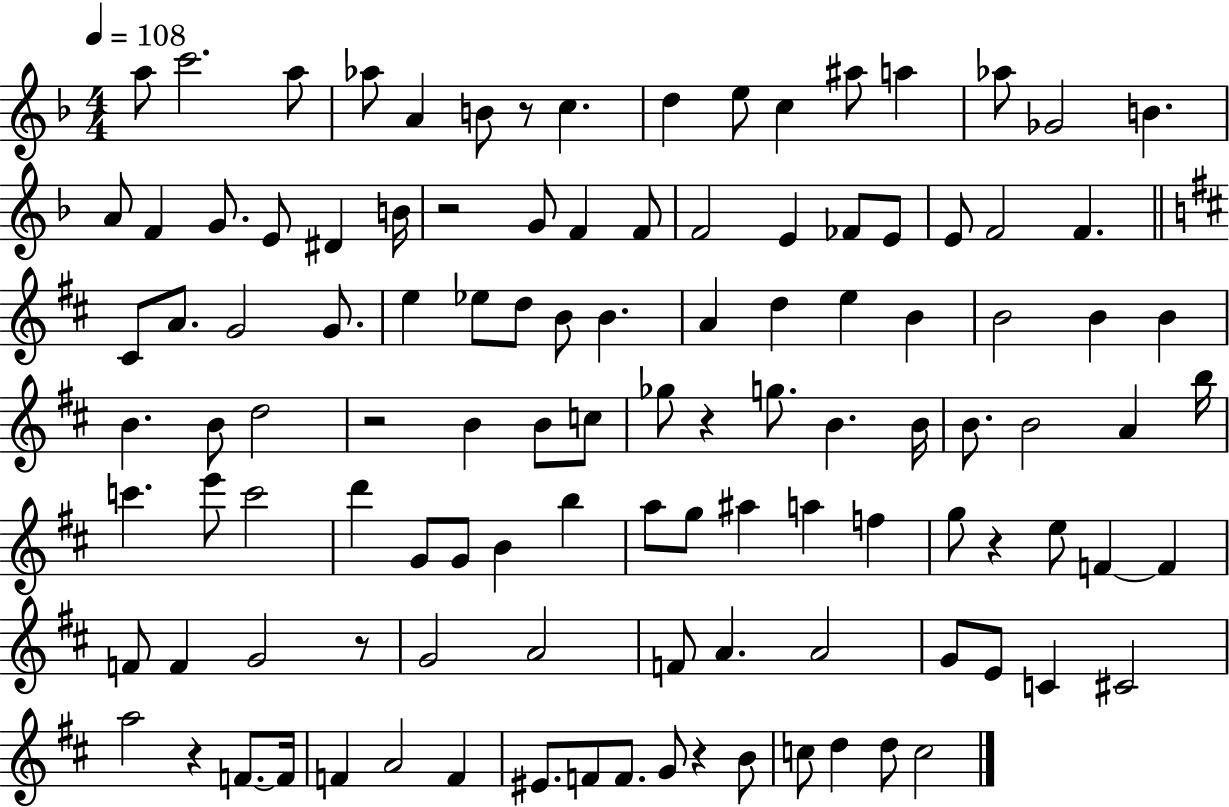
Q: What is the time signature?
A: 4/4